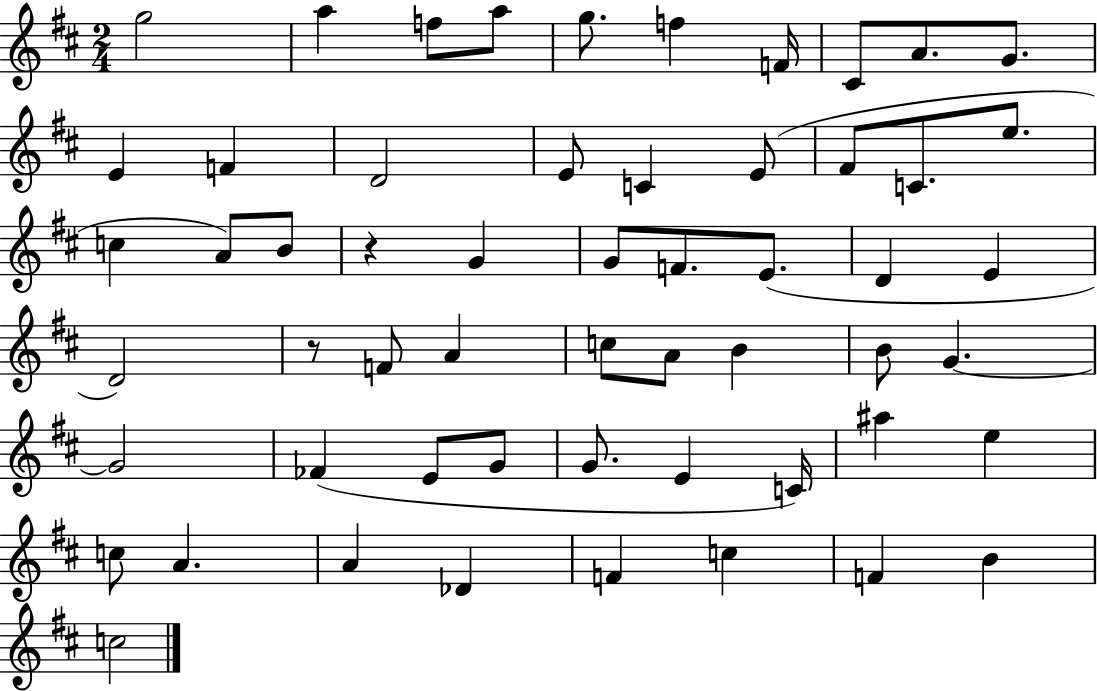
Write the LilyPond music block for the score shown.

{
  \clef treble
  \numericTimeSignature
  \time 2/4
  \key d \major
  g''2 | a''4 f''8 a''8 | g''8. f''4 f'16 | cis'8 a'8. g'8. | \break e'4 f'4 | d'2 | e'8 c'4 e'8( | fis'8 c'8. e''8. | \break c''4 a'8) b'8 | r4 g'4 | g'8 f'8. e'8.( | d'4 e'4 | \break d'2) | r8 f'8 a'4 | c''8 a'8 b'4 | b'8 g'4.~ | \break g'2 | fes'4( e'8 g'8 | g'8. e'4 c'16) | ais''4 e''4 | \break c''8 a'4. | a'4 des'4 | f'4 c''4 | f'4 b'4 | \break c''2 | \bar "|."
}